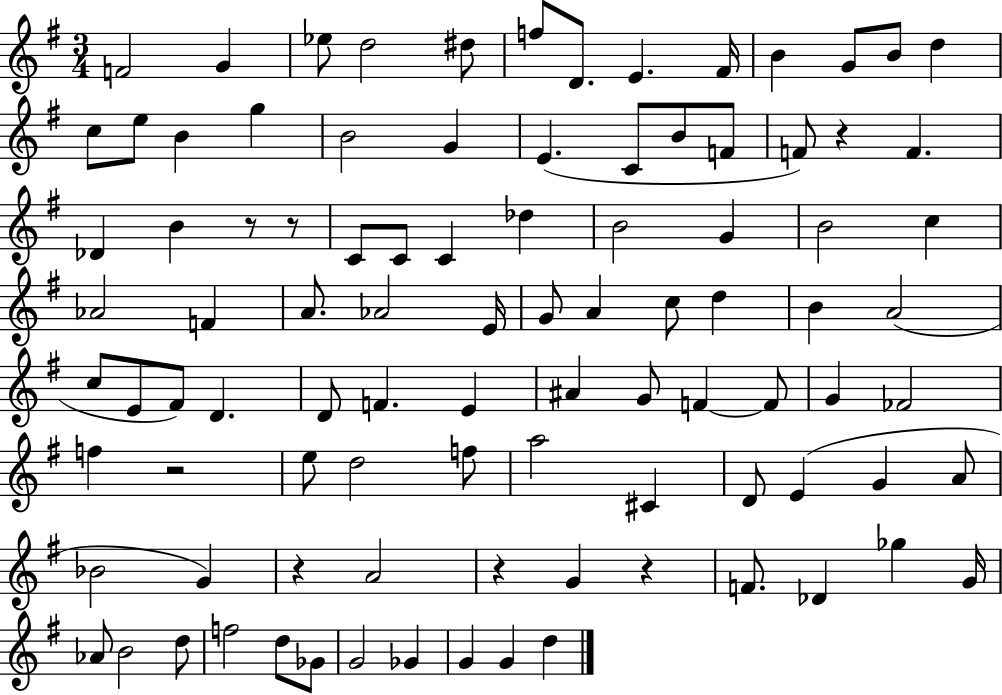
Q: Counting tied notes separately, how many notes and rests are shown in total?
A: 95